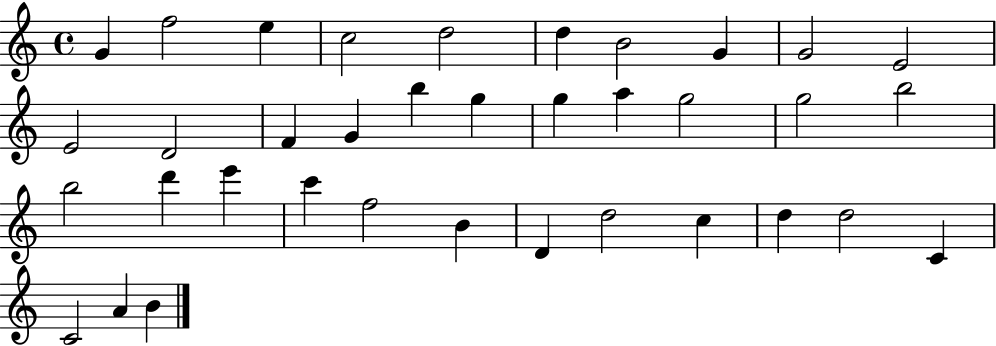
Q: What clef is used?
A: treble